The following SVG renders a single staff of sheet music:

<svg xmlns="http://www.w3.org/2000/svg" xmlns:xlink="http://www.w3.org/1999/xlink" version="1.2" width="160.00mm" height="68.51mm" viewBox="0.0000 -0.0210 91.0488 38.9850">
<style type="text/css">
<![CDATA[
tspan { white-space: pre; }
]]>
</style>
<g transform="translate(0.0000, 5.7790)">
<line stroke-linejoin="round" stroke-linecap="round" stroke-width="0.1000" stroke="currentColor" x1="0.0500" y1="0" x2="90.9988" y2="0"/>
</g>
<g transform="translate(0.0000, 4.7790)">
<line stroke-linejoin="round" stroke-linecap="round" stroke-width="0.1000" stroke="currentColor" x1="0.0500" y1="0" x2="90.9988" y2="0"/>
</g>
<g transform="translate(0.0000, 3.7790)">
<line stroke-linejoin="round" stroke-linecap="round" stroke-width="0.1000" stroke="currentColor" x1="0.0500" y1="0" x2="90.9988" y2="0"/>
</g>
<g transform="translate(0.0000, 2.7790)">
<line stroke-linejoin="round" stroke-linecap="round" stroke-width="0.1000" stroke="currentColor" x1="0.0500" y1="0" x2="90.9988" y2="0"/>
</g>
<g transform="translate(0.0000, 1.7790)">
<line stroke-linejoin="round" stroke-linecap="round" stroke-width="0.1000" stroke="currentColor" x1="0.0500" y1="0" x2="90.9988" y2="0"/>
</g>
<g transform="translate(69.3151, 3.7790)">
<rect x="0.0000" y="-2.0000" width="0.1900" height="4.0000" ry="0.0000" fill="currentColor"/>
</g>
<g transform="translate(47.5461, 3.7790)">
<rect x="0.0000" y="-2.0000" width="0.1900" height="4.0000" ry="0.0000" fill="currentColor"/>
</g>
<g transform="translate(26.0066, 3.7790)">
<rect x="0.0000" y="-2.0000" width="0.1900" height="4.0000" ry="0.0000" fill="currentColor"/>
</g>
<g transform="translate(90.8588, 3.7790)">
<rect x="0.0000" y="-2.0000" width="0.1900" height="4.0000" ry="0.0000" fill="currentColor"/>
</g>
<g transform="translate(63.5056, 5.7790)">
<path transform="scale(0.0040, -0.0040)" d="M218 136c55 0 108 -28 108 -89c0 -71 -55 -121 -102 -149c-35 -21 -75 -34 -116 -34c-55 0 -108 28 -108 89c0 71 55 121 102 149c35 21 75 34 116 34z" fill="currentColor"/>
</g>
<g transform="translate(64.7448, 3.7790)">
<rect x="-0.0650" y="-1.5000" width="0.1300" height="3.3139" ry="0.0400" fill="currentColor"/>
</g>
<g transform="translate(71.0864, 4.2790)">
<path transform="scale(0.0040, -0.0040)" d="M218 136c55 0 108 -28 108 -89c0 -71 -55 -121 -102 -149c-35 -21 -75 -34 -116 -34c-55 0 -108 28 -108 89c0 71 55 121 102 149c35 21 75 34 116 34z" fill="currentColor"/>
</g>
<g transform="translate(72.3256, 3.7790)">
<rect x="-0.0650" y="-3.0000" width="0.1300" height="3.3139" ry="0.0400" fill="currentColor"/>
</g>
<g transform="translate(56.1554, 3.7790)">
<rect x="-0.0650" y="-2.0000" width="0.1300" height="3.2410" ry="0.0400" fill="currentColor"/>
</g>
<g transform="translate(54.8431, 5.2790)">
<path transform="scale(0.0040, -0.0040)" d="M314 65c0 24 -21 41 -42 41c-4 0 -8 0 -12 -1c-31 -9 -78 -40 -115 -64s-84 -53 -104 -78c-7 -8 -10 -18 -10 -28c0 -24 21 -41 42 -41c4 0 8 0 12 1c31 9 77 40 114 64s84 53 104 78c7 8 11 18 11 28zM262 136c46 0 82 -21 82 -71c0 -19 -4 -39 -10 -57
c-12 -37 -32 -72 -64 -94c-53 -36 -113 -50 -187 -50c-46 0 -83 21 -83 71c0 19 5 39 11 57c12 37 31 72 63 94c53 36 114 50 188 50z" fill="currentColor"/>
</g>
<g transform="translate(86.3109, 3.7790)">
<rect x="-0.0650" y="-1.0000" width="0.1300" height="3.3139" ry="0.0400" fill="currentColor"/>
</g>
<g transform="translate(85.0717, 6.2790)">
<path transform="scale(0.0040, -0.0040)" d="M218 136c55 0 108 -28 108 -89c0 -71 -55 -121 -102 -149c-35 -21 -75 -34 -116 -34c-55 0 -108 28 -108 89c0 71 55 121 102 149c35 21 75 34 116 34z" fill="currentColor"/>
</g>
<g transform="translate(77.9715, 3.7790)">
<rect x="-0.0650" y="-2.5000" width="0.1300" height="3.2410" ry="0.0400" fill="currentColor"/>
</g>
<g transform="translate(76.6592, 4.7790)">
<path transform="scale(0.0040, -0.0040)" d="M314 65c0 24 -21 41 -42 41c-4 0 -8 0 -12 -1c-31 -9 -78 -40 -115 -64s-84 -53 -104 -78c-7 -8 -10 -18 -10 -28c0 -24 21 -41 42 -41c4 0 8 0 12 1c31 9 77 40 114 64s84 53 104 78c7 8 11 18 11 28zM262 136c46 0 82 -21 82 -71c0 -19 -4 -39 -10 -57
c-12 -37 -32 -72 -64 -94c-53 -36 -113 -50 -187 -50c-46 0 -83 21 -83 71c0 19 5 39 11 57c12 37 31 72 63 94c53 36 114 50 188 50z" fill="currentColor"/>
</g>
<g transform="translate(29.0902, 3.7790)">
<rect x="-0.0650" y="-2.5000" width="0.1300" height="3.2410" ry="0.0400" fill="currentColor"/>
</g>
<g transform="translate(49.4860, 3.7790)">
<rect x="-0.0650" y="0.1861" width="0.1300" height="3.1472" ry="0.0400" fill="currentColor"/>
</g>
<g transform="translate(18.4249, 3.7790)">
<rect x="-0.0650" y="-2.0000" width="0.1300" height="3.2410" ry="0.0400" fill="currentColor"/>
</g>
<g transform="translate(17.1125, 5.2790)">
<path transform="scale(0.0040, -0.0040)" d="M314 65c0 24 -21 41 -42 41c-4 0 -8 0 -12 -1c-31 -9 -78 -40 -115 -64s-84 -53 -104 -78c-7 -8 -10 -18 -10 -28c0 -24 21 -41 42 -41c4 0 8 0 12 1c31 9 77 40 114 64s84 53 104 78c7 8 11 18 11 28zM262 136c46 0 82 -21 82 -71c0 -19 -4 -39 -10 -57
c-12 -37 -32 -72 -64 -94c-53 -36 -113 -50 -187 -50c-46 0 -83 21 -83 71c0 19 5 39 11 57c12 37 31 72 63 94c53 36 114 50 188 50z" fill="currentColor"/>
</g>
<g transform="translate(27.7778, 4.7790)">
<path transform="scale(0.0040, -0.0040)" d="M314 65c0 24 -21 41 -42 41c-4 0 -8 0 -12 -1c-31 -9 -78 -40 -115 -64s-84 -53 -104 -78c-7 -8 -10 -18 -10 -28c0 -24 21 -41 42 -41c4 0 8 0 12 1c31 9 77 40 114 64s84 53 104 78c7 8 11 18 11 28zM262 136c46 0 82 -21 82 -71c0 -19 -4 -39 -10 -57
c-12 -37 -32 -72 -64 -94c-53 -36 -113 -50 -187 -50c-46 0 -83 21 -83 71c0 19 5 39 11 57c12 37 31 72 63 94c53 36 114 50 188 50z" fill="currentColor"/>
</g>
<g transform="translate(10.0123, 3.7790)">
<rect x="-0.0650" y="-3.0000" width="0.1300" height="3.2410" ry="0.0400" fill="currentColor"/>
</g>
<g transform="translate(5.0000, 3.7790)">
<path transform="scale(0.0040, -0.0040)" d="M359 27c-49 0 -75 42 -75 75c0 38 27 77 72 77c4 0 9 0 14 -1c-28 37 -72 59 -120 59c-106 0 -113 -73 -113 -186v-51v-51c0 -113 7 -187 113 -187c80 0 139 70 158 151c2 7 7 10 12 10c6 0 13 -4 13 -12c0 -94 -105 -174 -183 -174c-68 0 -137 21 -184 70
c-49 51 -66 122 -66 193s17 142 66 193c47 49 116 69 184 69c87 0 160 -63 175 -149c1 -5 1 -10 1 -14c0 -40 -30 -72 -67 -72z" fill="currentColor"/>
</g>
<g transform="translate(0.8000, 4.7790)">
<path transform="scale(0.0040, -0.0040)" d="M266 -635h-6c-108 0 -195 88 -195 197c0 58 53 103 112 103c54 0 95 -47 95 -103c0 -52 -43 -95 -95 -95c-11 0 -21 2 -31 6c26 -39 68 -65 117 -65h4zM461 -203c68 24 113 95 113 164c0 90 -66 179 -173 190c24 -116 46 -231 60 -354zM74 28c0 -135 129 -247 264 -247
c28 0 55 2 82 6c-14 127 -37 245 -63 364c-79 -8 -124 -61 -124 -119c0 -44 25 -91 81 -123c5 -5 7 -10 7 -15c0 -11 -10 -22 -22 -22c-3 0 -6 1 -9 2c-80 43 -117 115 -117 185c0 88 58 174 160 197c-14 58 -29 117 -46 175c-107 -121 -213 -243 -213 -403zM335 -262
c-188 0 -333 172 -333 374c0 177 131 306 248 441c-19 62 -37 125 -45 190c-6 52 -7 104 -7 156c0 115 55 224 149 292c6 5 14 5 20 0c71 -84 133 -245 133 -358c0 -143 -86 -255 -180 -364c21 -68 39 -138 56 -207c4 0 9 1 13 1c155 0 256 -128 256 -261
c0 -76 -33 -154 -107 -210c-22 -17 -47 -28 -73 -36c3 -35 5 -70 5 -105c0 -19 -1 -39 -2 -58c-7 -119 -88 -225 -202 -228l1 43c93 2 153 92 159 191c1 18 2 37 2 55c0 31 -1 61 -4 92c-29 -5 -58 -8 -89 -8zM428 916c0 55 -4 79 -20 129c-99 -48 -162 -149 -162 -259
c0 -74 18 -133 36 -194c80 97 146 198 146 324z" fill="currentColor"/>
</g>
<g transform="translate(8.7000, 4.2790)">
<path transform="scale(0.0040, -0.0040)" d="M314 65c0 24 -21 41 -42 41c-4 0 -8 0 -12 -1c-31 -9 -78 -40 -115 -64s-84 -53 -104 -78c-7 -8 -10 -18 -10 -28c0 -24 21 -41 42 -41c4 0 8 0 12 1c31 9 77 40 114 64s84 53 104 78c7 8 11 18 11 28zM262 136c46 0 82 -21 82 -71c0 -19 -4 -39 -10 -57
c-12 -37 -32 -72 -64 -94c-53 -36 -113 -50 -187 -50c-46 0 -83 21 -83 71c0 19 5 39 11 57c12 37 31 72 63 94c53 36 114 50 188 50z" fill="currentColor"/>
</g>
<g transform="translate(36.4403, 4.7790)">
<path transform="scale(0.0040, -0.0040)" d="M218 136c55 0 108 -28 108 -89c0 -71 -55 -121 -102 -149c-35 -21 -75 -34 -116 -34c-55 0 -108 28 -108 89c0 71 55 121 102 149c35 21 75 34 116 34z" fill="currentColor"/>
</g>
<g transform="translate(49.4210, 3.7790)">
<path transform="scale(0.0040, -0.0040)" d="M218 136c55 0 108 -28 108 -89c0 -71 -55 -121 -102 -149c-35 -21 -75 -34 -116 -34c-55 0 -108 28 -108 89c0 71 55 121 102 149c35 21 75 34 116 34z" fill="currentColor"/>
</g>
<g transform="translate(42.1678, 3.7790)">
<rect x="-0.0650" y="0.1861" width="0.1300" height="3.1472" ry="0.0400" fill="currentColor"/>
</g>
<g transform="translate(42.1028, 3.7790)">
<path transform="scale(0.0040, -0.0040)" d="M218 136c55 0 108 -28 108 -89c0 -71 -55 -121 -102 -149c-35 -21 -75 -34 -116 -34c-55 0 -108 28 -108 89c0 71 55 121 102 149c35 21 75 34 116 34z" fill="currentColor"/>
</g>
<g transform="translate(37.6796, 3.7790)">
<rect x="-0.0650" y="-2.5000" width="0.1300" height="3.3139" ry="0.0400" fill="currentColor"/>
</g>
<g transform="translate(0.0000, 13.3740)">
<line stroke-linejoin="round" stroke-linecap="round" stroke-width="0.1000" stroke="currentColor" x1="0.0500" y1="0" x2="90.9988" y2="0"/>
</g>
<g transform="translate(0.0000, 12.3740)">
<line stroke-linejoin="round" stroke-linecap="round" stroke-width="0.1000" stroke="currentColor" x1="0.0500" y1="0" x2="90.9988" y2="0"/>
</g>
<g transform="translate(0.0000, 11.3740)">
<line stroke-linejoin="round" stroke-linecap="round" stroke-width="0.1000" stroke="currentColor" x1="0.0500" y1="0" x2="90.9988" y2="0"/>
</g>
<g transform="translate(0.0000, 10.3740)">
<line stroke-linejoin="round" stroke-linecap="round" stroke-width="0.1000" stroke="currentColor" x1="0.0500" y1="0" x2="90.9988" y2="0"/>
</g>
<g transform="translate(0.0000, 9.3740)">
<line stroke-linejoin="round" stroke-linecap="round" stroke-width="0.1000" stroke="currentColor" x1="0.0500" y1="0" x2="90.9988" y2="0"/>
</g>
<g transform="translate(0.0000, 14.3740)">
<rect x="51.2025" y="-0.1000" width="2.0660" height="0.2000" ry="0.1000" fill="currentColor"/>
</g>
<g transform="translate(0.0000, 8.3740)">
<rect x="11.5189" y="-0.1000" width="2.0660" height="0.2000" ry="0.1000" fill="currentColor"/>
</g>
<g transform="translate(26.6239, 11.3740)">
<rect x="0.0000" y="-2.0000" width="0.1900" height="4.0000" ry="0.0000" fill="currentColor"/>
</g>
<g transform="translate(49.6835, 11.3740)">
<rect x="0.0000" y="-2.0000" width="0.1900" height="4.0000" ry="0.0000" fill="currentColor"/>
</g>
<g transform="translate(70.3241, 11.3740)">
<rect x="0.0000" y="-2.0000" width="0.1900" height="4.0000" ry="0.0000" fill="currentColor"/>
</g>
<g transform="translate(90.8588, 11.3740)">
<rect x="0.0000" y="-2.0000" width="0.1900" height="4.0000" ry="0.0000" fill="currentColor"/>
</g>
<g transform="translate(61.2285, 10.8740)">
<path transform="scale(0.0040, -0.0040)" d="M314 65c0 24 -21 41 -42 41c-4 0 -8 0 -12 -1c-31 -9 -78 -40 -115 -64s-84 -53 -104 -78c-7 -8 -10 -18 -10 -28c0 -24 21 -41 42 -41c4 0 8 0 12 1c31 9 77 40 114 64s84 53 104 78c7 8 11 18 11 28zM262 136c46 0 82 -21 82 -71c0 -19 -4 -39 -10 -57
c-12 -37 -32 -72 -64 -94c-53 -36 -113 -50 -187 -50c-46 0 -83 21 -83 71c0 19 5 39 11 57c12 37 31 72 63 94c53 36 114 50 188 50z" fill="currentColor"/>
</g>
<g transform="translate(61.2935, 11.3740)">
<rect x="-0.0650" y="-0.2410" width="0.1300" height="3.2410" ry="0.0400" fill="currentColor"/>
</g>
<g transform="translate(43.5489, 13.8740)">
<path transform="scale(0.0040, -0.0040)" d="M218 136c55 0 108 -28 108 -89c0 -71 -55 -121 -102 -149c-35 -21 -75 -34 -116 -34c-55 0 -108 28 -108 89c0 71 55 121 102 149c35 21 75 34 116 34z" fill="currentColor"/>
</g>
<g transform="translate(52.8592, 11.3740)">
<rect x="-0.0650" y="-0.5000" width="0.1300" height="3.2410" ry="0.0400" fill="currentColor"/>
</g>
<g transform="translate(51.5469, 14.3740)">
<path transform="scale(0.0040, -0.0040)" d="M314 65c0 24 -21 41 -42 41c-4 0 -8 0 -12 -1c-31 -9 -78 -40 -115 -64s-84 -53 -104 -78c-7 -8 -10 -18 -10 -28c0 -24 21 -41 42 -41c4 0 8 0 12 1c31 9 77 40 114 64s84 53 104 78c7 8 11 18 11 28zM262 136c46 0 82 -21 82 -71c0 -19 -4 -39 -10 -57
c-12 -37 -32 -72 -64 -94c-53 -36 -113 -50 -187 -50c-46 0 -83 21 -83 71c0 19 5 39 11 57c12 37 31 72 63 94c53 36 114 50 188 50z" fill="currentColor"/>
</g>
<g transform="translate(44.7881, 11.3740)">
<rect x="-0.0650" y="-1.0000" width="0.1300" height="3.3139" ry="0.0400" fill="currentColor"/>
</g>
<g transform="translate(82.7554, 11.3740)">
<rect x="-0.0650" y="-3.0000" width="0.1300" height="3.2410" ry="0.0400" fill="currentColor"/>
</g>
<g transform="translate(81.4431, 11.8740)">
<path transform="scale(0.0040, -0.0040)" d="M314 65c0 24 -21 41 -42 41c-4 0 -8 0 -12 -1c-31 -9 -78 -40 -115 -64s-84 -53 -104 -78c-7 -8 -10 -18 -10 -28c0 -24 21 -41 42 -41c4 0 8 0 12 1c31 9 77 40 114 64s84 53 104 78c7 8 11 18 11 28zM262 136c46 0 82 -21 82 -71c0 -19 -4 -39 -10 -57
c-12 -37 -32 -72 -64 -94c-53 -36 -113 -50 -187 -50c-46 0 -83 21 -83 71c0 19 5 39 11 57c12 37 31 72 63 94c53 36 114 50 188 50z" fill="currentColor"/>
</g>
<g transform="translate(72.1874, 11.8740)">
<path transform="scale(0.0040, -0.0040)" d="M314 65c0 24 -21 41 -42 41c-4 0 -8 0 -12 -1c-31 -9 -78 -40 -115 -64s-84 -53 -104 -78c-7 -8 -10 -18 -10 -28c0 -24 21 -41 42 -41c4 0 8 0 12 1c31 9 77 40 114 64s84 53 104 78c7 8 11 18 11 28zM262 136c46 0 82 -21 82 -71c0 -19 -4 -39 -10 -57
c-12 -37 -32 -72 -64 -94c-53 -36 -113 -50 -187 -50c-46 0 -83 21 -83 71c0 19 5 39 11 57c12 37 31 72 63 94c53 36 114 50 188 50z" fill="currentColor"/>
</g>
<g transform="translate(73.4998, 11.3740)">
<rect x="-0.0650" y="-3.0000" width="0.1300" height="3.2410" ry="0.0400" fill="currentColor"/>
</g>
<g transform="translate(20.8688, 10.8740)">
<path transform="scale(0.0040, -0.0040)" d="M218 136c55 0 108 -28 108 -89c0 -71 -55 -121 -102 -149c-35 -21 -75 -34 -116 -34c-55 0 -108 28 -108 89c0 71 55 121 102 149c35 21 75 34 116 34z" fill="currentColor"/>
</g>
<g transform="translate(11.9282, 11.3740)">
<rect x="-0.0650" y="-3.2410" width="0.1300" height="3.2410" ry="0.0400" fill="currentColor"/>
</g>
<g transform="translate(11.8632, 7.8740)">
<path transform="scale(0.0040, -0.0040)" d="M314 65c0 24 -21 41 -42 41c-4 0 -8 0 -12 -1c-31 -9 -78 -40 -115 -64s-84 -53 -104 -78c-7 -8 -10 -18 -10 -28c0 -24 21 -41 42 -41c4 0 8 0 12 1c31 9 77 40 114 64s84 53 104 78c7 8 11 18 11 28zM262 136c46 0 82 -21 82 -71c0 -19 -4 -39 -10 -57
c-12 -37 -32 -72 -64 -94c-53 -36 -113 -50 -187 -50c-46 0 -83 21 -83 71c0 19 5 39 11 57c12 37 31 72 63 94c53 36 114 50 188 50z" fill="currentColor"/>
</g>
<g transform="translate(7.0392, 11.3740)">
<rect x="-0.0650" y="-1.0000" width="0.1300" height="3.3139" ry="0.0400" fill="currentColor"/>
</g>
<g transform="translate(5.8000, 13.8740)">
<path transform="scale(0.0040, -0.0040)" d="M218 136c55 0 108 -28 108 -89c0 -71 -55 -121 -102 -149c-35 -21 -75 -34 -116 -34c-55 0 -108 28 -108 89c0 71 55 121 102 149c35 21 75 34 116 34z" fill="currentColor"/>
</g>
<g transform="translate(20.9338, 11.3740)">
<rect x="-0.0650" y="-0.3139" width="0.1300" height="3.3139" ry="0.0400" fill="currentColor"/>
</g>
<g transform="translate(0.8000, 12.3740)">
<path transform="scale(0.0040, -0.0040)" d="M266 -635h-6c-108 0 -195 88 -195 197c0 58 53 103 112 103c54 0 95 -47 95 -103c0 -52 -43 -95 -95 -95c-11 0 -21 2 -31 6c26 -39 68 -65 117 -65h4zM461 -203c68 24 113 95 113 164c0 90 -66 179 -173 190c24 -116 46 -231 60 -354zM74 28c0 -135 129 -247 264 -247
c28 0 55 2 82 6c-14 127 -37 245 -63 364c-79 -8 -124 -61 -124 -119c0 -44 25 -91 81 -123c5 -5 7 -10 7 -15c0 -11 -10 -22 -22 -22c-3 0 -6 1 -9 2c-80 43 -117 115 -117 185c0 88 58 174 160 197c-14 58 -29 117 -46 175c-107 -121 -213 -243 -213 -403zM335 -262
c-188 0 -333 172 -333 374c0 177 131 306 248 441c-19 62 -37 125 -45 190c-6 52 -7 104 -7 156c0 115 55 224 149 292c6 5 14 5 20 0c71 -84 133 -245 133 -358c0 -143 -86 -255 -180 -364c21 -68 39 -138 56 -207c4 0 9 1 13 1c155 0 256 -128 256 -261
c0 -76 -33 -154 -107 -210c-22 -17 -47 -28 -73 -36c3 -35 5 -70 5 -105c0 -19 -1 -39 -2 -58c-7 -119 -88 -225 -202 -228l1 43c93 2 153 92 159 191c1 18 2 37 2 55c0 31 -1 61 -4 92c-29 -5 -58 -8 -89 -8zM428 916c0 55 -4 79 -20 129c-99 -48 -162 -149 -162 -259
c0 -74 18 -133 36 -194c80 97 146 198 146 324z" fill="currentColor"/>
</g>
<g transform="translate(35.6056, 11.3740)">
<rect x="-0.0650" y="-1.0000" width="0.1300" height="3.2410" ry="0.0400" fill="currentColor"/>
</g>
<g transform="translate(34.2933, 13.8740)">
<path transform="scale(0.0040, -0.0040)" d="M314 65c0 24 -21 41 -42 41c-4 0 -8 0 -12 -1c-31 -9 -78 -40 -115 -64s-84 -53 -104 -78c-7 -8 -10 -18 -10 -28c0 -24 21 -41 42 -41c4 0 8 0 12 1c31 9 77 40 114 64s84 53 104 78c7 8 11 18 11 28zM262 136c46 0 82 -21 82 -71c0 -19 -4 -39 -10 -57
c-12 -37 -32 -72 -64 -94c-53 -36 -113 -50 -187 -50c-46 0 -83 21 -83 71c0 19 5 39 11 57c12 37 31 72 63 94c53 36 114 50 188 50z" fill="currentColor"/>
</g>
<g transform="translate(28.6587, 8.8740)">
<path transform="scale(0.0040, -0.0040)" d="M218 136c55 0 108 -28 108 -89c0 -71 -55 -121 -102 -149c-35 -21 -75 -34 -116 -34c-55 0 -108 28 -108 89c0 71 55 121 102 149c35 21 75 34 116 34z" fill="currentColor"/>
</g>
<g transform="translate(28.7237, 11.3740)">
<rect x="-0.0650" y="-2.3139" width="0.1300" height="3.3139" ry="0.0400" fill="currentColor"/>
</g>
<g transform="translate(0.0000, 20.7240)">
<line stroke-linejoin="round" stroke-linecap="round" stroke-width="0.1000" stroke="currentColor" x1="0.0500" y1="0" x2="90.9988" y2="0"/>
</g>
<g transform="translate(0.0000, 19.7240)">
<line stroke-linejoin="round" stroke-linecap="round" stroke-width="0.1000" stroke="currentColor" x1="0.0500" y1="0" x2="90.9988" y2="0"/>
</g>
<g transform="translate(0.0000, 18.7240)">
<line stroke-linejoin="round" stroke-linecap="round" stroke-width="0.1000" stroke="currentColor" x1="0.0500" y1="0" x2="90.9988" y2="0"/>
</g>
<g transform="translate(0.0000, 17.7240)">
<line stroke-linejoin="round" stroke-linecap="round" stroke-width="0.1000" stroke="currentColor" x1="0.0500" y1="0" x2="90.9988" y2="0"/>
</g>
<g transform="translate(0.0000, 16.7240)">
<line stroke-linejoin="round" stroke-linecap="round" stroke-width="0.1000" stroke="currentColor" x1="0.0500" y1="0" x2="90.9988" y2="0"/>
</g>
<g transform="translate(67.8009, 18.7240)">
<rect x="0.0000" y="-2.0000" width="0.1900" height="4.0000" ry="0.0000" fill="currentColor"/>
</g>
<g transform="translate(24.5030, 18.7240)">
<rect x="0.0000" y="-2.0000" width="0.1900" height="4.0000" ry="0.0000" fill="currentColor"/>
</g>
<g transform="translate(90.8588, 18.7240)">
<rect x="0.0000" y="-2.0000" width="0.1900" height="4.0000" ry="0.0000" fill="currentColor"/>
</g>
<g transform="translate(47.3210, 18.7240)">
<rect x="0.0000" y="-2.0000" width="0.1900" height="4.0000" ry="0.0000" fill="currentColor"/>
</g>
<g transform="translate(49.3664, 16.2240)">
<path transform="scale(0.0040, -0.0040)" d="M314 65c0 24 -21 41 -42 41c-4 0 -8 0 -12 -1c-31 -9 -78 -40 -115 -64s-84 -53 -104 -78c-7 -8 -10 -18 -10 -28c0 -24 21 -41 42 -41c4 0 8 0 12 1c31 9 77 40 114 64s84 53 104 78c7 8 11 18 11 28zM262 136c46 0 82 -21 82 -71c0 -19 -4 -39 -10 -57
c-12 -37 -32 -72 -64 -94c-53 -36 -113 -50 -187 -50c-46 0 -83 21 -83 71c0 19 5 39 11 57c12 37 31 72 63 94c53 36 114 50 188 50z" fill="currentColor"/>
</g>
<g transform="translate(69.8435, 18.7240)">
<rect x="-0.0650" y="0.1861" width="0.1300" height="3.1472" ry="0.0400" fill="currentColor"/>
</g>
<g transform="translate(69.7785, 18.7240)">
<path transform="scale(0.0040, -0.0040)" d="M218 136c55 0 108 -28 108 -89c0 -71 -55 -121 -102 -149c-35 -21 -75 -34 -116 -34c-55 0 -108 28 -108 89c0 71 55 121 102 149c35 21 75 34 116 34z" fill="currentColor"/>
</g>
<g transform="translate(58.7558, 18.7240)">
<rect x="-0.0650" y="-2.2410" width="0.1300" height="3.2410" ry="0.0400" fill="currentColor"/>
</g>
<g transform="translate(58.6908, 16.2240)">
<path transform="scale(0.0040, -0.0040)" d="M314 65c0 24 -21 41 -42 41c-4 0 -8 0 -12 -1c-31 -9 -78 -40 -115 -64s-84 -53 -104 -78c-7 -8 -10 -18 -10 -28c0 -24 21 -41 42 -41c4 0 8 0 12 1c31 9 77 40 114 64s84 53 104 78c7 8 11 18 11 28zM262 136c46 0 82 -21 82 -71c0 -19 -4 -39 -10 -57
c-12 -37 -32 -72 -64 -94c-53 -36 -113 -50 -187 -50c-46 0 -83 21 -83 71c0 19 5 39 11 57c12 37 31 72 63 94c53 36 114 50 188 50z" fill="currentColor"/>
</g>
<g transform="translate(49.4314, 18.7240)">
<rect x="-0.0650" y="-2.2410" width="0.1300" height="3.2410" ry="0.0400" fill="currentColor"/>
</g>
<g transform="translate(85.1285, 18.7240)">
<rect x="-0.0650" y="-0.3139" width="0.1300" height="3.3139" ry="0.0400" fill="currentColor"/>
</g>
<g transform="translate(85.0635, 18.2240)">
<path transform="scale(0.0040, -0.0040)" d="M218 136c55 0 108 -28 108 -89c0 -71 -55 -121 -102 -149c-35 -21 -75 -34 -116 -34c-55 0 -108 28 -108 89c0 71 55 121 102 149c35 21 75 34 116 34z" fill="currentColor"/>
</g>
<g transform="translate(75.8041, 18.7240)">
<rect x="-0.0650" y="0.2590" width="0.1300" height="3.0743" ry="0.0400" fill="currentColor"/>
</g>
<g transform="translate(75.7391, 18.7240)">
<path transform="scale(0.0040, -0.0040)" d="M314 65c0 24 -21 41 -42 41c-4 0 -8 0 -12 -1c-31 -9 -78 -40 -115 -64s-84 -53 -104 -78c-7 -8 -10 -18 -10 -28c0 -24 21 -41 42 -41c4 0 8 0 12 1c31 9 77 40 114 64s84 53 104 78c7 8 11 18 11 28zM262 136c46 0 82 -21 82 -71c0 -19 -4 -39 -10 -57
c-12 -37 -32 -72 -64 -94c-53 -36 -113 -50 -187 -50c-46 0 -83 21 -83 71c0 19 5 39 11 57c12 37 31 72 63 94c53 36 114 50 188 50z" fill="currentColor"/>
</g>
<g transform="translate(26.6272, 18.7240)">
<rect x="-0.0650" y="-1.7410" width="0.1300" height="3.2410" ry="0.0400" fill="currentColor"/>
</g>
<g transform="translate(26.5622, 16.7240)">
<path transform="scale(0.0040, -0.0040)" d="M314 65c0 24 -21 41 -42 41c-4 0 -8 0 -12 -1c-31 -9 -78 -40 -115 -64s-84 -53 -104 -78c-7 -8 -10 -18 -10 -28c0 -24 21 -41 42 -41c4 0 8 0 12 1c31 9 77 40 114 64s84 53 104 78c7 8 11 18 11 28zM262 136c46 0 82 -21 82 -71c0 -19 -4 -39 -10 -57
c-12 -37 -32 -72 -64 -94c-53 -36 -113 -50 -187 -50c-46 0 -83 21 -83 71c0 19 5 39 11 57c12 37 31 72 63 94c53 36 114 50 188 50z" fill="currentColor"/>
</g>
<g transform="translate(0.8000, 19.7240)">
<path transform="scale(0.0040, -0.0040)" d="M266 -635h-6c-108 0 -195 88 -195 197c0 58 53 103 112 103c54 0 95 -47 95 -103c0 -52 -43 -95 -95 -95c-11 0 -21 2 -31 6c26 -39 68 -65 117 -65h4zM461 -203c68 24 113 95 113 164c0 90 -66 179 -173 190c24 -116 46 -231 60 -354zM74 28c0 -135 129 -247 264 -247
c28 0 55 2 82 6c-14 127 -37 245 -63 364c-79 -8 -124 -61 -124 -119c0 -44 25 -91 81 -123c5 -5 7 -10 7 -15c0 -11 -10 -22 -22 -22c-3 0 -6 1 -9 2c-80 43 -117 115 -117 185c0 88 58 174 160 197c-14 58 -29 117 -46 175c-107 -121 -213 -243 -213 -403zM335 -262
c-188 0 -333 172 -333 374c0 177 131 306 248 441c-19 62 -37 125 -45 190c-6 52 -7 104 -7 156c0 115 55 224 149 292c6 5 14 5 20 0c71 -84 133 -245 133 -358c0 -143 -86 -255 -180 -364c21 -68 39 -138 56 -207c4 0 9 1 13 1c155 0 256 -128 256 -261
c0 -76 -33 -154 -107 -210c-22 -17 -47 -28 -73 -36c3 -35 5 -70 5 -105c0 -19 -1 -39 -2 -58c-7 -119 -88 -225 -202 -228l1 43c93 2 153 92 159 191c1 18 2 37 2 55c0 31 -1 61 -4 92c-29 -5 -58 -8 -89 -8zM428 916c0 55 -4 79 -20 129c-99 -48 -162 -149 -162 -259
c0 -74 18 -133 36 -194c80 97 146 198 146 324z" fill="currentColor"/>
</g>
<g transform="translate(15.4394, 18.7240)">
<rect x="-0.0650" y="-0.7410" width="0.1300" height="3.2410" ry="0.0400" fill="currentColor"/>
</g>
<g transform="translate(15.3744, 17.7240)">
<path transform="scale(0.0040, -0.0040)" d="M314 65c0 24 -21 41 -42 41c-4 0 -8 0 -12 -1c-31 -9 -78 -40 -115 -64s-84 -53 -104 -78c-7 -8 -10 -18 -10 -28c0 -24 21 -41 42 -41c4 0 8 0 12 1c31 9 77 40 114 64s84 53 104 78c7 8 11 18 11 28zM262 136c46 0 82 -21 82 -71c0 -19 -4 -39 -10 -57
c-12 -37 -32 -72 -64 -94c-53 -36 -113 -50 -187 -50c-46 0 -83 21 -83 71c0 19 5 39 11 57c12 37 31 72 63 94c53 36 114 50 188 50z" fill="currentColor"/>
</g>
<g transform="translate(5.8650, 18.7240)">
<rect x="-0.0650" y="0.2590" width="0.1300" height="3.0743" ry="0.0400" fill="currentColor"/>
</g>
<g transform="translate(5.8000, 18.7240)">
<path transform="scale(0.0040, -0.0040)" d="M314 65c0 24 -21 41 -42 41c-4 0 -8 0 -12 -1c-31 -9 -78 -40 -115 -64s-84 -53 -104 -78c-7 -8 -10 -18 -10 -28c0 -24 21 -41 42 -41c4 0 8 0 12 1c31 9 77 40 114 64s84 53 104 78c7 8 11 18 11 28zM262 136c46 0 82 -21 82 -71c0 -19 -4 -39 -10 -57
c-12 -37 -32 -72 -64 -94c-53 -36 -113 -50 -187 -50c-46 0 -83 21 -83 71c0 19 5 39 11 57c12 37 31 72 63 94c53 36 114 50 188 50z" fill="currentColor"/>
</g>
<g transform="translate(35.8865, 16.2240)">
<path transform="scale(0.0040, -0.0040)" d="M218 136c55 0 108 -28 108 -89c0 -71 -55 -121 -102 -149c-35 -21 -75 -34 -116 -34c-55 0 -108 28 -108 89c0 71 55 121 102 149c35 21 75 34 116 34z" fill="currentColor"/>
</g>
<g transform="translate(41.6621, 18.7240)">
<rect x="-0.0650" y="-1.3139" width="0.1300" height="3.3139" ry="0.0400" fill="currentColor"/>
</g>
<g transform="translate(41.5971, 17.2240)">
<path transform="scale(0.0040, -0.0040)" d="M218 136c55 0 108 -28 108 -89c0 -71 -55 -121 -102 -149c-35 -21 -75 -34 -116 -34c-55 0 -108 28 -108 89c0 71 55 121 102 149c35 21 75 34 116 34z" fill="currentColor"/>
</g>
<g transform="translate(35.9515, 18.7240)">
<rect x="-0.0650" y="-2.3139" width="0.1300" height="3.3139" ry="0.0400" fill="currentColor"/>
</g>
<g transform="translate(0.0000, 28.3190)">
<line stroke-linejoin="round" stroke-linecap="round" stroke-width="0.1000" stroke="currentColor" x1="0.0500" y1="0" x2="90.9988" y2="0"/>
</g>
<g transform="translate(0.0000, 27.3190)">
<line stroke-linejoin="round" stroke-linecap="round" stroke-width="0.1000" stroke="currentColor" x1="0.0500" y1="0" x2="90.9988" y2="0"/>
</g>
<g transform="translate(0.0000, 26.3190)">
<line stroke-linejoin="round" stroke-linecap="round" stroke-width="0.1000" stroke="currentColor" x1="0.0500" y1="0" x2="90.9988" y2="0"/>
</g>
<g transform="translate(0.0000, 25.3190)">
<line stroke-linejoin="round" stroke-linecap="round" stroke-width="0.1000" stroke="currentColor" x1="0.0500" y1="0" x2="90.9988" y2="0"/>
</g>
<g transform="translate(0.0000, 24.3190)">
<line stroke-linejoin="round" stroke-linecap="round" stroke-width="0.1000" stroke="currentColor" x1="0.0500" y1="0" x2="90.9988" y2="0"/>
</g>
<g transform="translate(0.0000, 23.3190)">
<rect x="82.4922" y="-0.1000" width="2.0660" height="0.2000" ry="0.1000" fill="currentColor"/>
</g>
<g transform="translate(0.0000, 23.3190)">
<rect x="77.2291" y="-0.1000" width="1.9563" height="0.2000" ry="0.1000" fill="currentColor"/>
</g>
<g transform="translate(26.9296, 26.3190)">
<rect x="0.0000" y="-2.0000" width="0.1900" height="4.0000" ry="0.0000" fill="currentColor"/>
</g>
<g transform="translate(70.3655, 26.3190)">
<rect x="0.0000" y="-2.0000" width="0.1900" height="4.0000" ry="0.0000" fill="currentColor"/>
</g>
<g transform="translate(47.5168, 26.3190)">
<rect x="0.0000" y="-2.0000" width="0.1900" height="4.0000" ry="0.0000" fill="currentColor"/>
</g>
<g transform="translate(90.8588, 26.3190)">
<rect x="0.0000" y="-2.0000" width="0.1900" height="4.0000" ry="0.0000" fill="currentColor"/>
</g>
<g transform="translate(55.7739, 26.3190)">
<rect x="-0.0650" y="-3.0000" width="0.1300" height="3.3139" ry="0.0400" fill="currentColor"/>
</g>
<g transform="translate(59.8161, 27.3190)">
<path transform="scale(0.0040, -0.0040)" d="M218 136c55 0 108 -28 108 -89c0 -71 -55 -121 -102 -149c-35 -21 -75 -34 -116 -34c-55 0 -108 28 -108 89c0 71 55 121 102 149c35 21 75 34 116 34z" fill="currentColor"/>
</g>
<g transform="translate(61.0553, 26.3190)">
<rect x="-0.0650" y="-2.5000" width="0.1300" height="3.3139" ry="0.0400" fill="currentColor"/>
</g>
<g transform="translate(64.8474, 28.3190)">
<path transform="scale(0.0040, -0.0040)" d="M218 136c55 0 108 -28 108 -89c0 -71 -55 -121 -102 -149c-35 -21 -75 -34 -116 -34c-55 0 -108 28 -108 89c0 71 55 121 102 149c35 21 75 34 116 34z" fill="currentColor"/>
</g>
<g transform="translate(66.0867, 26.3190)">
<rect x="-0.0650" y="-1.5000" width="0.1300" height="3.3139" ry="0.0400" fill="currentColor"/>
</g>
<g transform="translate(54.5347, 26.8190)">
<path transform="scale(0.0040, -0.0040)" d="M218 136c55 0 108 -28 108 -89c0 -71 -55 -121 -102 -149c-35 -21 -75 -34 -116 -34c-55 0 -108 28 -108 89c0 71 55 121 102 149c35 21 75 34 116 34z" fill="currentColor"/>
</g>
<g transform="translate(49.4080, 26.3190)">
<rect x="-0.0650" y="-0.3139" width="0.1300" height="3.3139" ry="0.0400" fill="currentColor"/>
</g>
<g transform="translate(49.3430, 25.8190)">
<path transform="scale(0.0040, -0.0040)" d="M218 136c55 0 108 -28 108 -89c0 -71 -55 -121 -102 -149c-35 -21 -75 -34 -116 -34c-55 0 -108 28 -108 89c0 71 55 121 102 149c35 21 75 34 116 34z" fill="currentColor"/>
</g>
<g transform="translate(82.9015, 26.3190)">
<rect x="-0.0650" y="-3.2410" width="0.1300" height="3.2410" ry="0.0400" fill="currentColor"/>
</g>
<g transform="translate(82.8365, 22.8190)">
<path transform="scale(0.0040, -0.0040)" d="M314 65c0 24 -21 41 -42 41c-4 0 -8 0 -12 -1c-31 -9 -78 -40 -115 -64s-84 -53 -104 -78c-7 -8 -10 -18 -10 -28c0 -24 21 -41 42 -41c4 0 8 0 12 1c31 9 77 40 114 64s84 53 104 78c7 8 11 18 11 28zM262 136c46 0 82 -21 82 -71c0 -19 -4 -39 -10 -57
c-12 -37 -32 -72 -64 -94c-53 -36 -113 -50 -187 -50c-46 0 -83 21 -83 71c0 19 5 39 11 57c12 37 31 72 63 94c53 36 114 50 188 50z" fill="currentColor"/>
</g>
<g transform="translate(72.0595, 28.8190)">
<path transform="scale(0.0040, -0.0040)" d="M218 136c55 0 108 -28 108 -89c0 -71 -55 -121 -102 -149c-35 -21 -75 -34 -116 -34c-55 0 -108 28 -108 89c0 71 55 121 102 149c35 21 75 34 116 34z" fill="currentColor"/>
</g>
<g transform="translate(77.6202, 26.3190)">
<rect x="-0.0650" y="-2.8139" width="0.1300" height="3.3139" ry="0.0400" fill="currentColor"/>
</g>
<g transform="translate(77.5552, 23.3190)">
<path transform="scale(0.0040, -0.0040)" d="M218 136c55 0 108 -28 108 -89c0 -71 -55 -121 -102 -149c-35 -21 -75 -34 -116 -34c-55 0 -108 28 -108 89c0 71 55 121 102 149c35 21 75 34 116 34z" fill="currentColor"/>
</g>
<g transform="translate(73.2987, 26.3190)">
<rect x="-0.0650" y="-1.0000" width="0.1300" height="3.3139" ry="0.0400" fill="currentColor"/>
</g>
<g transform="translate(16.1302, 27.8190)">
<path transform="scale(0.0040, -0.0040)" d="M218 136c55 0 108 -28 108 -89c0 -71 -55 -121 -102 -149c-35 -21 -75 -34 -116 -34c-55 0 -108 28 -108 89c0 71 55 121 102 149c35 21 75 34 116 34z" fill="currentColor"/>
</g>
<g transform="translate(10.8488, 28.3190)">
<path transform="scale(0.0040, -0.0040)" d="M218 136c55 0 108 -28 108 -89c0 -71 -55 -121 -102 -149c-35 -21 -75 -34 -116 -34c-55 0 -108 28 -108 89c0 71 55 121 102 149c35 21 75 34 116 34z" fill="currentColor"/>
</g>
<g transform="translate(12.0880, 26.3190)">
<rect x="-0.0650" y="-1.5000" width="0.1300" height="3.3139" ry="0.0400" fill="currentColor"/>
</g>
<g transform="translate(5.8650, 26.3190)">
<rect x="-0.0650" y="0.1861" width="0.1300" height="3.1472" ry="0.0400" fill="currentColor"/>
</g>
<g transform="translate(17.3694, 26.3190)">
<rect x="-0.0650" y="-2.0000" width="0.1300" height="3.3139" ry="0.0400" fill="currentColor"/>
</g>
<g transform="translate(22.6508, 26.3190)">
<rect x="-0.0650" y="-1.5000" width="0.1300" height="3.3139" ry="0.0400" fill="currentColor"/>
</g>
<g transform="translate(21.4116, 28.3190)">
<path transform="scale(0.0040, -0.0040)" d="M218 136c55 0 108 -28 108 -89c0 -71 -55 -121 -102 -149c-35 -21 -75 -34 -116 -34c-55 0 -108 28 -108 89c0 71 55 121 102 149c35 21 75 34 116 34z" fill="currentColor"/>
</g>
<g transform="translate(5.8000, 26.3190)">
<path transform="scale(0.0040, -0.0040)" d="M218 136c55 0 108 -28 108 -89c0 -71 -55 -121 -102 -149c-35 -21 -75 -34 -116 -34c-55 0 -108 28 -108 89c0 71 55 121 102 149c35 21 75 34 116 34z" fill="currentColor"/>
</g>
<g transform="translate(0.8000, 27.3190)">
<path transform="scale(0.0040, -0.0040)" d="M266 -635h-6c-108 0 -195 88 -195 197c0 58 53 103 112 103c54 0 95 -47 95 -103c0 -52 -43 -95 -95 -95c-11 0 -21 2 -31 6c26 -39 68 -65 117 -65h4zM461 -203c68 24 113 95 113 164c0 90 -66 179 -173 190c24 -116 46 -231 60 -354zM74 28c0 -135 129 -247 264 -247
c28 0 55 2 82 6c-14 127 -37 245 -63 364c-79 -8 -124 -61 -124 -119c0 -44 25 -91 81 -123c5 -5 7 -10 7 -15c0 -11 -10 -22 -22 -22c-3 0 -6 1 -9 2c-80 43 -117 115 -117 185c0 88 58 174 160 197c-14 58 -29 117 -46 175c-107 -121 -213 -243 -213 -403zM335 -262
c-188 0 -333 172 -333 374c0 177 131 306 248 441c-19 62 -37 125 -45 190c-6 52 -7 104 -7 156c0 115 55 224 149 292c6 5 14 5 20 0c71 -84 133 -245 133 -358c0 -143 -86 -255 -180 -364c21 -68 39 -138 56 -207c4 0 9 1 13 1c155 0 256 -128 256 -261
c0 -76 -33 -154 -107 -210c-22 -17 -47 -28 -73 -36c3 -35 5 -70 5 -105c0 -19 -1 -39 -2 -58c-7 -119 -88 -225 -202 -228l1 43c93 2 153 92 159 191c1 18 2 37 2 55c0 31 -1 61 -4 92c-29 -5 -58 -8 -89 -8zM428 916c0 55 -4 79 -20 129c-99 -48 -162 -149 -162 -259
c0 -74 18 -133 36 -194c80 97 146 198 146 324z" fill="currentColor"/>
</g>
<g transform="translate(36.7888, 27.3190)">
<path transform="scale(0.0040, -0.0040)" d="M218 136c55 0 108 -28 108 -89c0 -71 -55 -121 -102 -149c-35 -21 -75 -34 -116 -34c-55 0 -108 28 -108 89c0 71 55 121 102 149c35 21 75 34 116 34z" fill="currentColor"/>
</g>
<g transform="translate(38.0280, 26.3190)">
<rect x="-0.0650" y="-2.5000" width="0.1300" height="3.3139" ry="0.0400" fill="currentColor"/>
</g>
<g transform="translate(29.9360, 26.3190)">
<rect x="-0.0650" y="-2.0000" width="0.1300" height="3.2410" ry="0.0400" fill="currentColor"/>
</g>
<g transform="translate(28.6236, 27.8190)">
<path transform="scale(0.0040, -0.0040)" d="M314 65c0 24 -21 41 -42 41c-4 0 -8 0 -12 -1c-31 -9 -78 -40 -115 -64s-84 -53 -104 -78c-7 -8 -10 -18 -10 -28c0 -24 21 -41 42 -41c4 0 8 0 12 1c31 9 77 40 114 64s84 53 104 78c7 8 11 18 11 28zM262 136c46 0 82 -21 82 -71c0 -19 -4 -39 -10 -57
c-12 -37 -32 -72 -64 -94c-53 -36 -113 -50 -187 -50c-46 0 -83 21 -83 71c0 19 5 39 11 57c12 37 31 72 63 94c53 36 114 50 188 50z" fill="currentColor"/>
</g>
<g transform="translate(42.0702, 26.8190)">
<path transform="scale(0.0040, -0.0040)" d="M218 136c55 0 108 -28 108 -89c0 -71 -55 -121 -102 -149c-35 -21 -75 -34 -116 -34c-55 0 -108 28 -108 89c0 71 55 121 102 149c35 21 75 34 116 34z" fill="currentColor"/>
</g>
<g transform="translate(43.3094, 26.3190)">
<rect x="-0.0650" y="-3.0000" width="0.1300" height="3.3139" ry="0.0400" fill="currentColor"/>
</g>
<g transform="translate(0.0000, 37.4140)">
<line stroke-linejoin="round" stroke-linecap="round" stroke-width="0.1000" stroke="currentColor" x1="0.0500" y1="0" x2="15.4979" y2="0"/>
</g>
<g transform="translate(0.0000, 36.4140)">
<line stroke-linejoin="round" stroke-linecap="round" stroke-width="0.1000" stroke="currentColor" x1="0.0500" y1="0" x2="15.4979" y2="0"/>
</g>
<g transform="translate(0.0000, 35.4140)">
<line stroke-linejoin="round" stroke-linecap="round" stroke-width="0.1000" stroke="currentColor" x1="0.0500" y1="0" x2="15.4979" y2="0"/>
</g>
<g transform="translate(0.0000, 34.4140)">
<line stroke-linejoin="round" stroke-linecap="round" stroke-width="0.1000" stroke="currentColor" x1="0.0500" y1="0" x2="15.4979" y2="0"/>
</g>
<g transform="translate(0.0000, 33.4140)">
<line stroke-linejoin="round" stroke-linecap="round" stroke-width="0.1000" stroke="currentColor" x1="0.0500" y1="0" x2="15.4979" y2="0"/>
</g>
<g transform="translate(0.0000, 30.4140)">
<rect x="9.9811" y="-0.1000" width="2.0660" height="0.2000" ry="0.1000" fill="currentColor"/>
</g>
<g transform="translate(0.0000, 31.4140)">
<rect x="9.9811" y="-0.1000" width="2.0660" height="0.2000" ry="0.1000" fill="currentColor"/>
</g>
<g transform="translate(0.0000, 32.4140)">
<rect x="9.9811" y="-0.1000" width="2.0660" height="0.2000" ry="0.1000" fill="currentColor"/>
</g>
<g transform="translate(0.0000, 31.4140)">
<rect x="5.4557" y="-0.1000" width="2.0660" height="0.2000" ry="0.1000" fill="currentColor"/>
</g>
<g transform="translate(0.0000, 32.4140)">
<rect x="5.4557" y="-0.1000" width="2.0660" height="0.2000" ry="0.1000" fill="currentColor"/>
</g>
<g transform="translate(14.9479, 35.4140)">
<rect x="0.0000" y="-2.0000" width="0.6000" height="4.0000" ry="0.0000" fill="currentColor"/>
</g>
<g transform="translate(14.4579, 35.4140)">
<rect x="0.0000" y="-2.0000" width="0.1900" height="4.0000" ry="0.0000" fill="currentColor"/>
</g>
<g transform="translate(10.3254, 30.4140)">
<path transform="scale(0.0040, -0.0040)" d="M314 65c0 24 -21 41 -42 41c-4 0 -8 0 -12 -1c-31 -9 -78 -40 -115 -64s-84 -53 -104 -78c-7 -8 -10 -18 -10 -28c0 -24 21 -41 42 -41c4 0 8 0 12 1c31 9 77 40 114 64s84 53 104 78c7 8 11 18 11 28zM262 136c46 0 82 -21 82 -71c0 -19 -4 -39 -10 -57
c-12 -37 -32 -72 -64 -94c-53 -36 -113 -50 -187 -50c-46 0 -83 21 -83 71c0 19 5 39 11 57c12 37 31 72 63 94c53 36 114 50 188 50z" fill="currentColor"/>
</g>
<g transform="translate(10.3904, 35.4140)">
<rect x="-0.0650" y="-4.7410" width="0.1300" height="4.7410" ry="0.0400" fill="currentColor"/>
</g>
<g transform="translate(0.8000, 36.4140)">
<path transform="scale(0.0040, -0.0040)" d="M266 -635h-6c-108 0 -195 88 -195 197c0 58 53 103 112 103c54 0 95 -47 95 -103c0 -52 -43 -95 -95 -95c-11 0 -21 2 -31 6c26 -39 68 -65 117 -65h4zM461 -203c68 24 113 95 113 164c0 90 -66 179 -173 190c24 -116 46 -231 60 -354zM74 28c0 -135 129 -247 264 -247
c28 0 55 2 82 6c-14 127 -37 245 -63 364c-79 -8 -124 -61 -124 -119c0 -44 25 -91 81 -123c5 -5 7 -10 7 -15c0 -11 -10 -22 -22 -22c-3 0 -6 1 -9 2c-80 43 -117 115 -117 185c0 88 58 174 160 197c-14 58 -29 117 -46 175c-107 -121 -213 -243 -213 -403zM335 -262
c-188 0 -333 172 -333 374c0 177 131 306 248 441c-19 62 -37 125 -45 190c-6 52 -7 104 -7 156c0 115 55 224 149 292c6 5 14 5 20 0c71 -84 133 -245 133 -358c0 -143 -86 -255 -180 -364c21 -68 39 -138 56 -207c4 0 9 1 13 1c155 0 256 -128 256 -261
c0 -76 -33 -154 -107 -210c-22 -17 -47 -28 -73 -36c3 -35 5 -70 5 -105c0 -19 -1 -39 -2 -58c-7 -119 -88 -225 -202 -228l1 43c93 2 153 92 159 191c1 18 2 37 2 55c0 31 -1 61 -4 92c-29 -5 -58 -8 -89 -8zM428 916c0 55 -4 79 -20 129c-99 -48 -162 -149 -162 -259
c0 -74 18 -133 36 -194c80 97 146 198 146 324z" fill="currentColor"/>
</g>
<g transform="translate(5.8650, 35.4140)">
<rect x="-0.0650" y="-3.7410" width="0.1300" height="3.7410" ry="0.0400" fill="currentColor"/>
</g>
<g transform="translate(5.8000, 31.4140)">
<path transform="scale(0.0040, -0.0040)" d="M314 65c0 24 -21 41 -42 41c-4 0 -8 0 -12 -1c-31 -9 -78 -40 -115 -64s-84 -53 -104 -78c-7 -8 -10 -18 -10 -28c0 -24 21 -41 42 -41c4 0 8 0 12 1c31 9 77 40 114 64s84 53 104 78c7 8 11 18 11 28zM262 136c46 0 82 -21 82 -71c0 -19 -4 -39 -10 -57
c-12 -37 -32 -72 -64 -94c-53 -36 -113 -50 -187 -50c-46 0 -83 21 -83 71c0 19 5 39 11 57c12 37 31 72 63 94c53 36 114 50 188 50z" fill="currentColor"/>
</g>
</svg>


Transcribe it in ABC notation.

X:1
T:
M:C
L:1/8
K:C
A4 F4 | G4 G2 B2 | B2 F4 E2 | A2 G4 D2 |
D2 b4 c2 | g2 D4 D2 | C4 c4 | A4 A4 |
B4 d4 | f4 g2 e2 | g4 g4 | B2 B4 c2 |
B2 E2 F2 E2 | F4 G2 A2 | c2 A2 G2 E2 | D2 a2 b4 |
c'4 e'4 |]